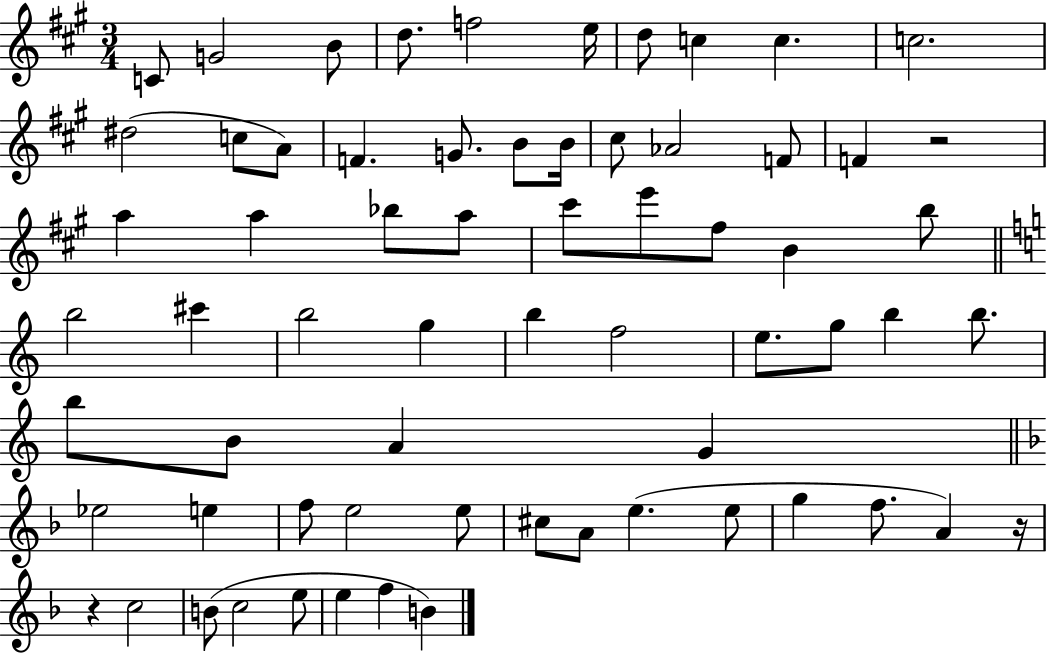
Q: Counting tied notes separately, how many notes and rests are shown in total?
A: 66